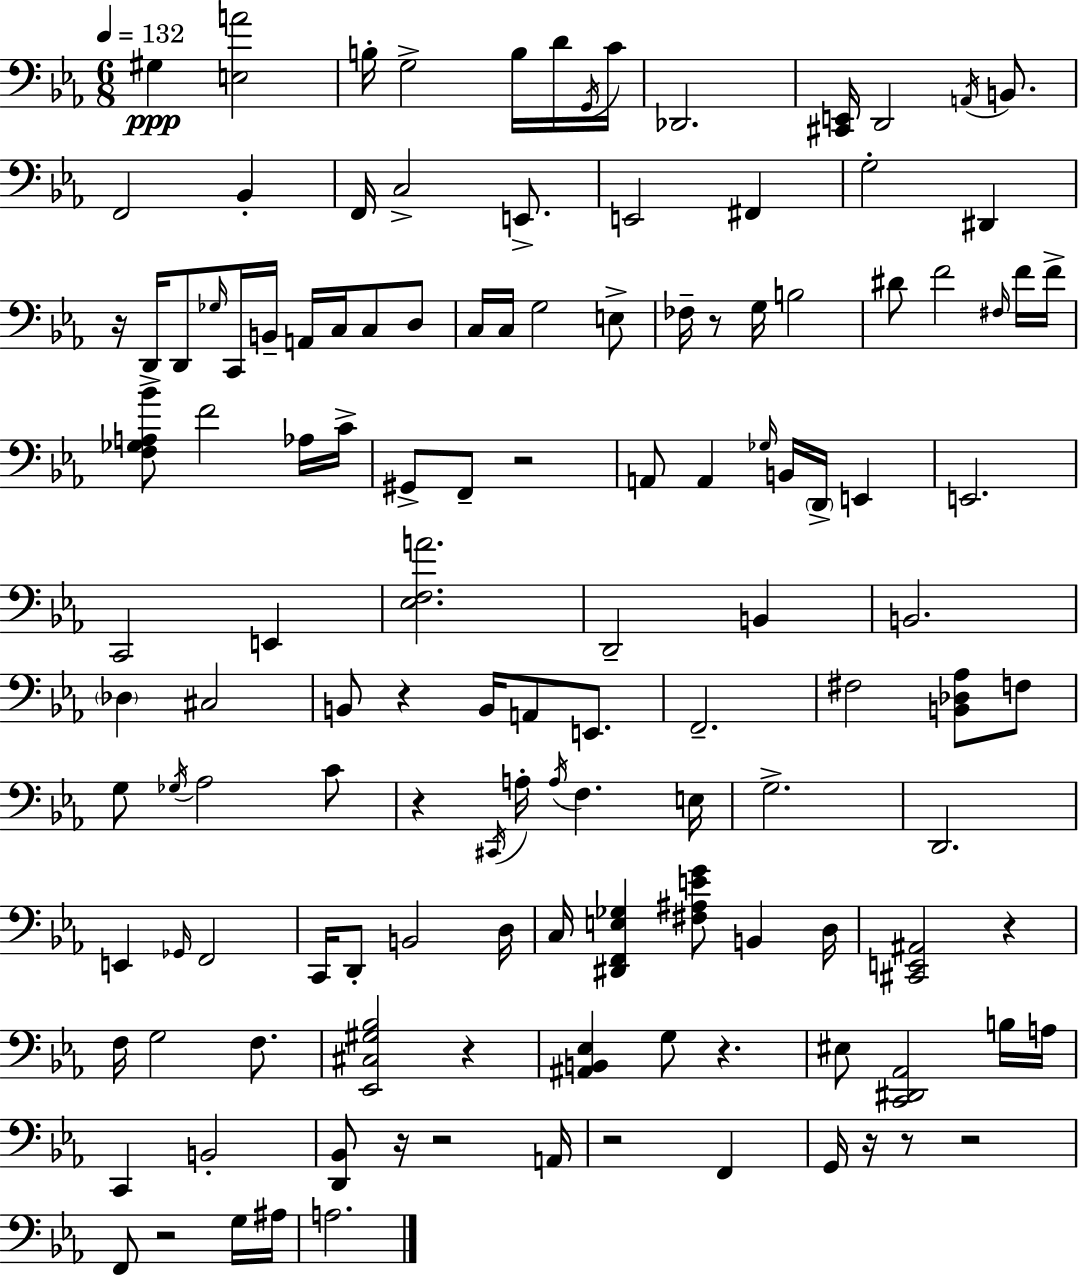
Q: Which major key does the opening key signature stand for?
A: Eb major